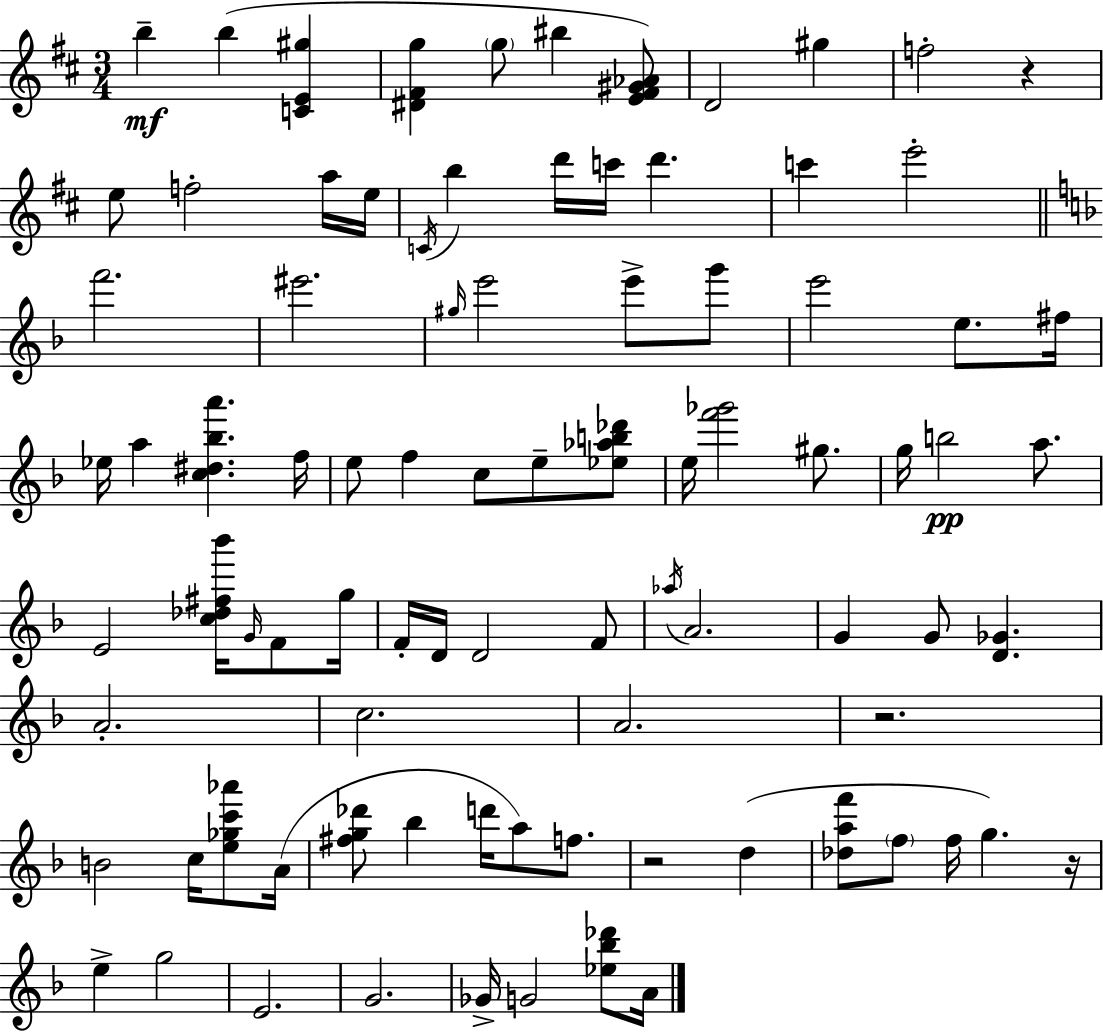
X:1
T:
M:3/4
L:1/8
K:D
!mf!!tenuto!b2 (b2 [=CE^g]2 | [^DFg]2 g ^b2 [EF^G_A]) | D4 ^g2 | .=f4 z2 |
e .=f4 a/2 e/2 | {/=C/2} b2 d'/2 =c'/2 d'3 | =c'2 .e'4 ||
K:Dm
f'6 | ^e'6 | {^g/2} e'4 !accent!e' =g' | e'4 e3/2 ^f/2 |
_e/2 a2 [c^dba']3 f/2 | e f2 c !tenuto!e [_e_a=b_d'] | e/2 [f'_g']4 ^g3/2 | g/2 !pp!=b4 a3/2 |
E4 [c_d^fb']/2 {G/2} =F g/2 | .F/2 D/2 D4 F | {/_a/2} =A6 | G2 G [D_G]3 |
.A6 | c6 | A6 | z6 |
=B4 c/2 [e_gc'_a'] (=A/2 | [^fg_d'] b2 =d'/2 a) =f3/2 | z4 (d2 | [_daf'] f f/2 g3) z/2 |
!accent!e2 g4 | E6 | G6 | !accent!_G/2 =G4 [_eb_d'] A/2 |]